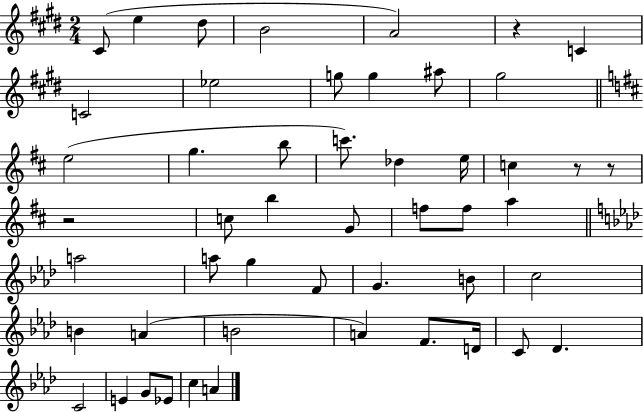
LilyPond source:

{
  \clef treble
  \numericTimeSignature
  \time 2/4
  \key e \major
  cis'8( e''4 dis''8 | b'2 | a'2) | r4 c'4 | \break c'2 | ees''2 | g''8 g''4 ais''8 | gis''2 | \break \bar "||" \break \key b \minor e''2( | g''4. b''8 | c'''8.) des''4 e''16 | c''4 r8 r8 | \break r2 | c''8 b''4 g'8 | f''8 f''8 a''4 | \bar "||" \break \key aes \major a''2 | a''8 g''4 f'8 | g'4. b'8 | c''2 | \break b'4 a'4( | b'2 | a'4) f'8. d'16 | c'8 des'4. | \break c'2 | e'4 g'8 ees'8 | c''4 a'4 | \bar "|."
}